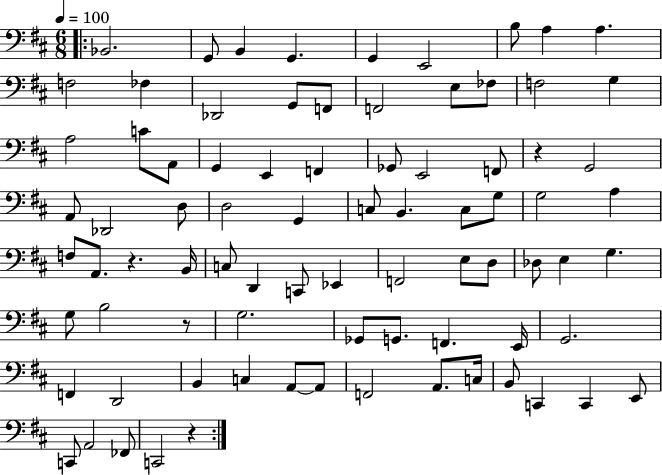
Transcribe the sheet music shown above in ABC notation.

X:1
T:
M:6/8
L:1/8
Q:1/4=100
K:D clef=bass
|: _B,,6 | G,, B,,2 G,,3 | G,,2 E,,4 | B, A,2 A,3 |
=F,4 _F,2 | _D,,4 G,, =F,, | =F,,4 E, _F, | =F,4 G,2 |
A,4 =C A,, | G,,2 E,,2 =F,,2 | _G,, E,,4 =F,, | z2 G,,4 |
A,, _D,,4 =D, | D,4 G,,2 | =C, B,,3 =C, G, | G,4 A,2 |
=F, A,,3/2 z3 B,,/2 | =C, D,,2 =C,, _E,,2 | =F,,4 E, D, | _D, E,2 G,3 |
G, B,4 z | G,6 | _G,, =G,,3/2 =F,,3 E,,/2 | G,,6 |
=F,,2 D,,4 | B,,2 =C,2 A,,- A,, | =F,,4 A,,3/2 =C,/2 | B,, =C,,2 =C,,2 E,, |
=C,, A,,4 _F,, | =C,,4 z2 :|